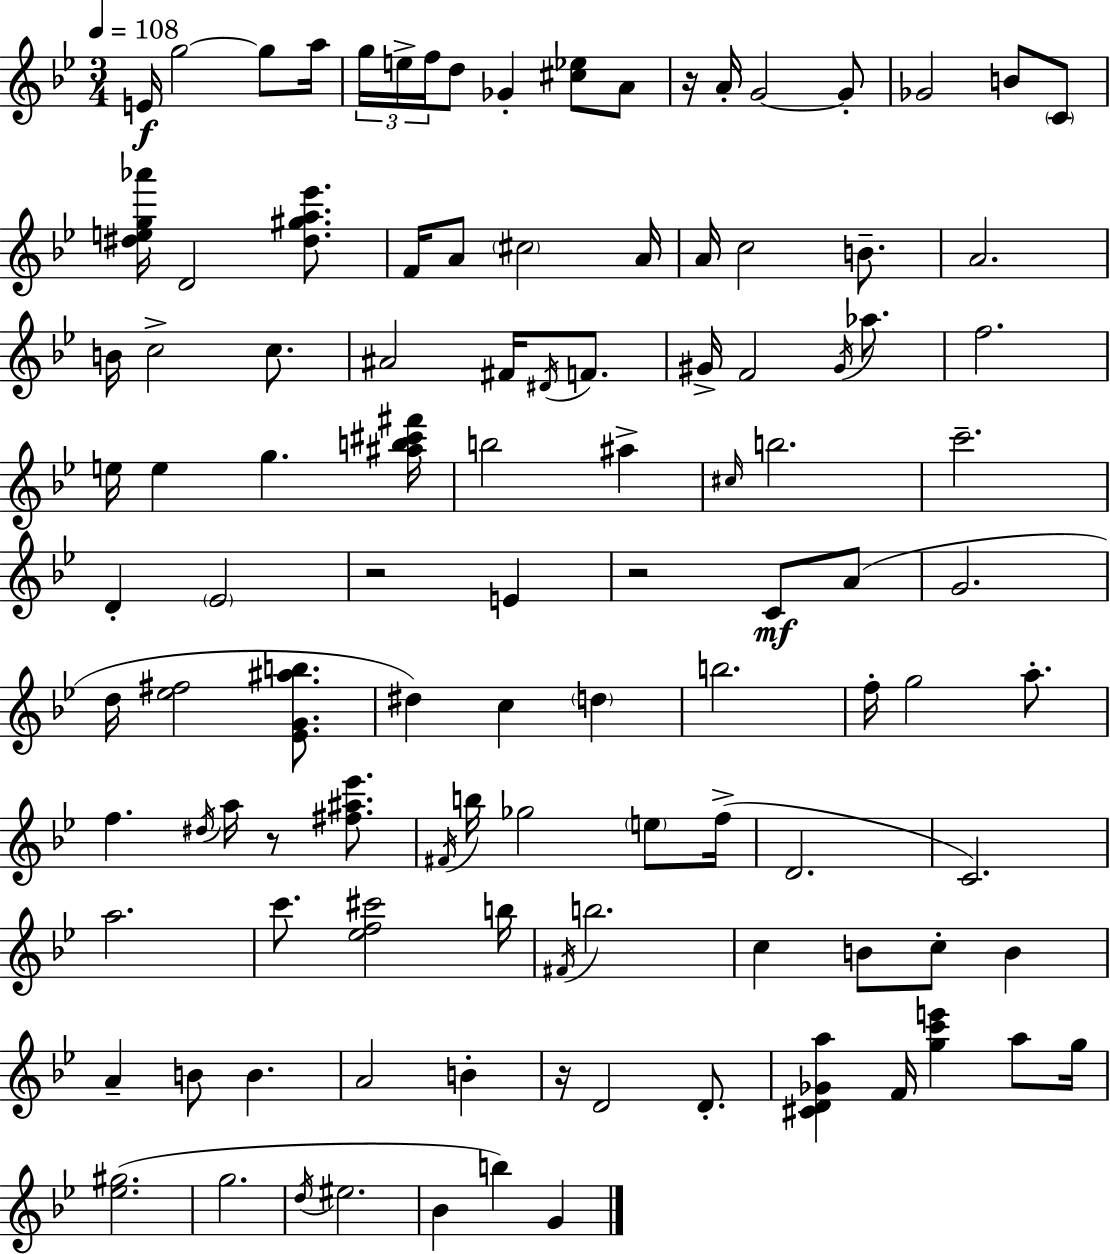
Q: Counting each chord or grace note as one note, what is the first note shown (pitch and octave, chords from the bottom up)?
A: E4